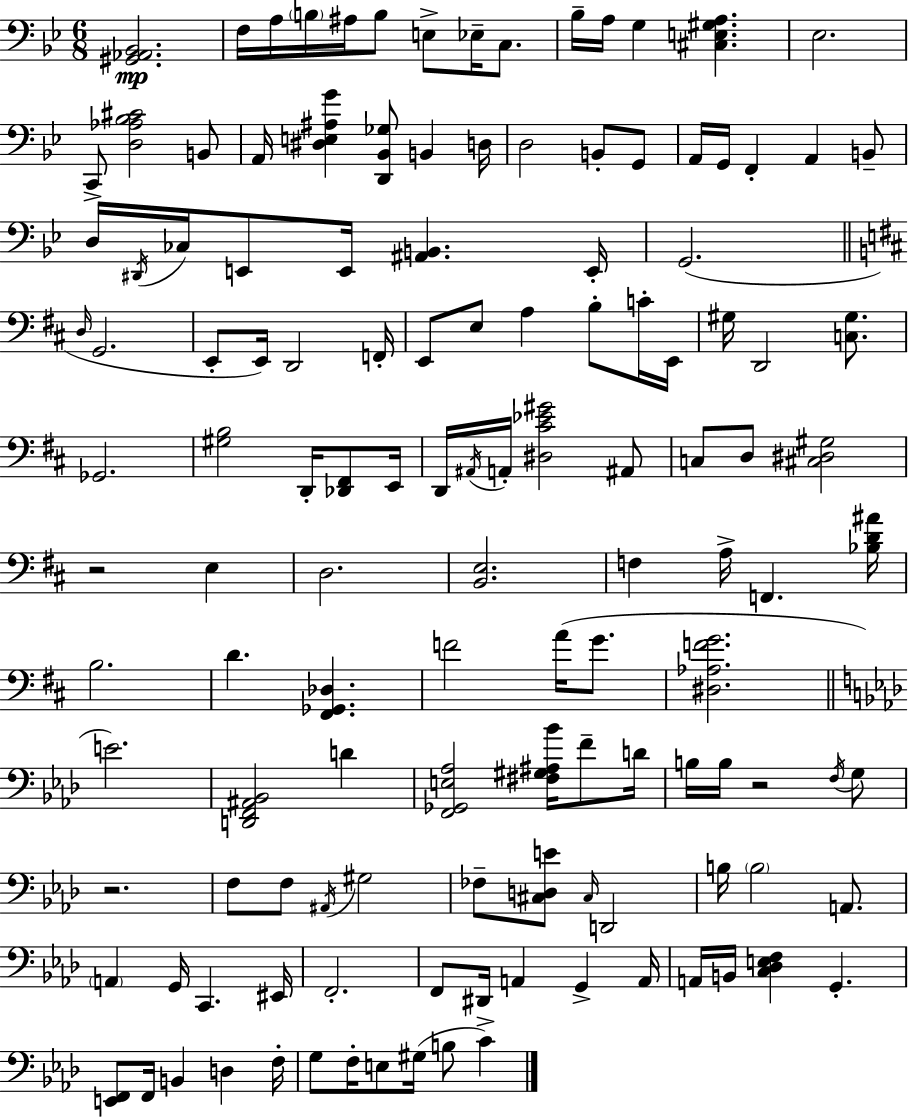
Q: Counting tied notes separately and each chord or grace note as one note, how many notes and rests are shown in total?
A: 130